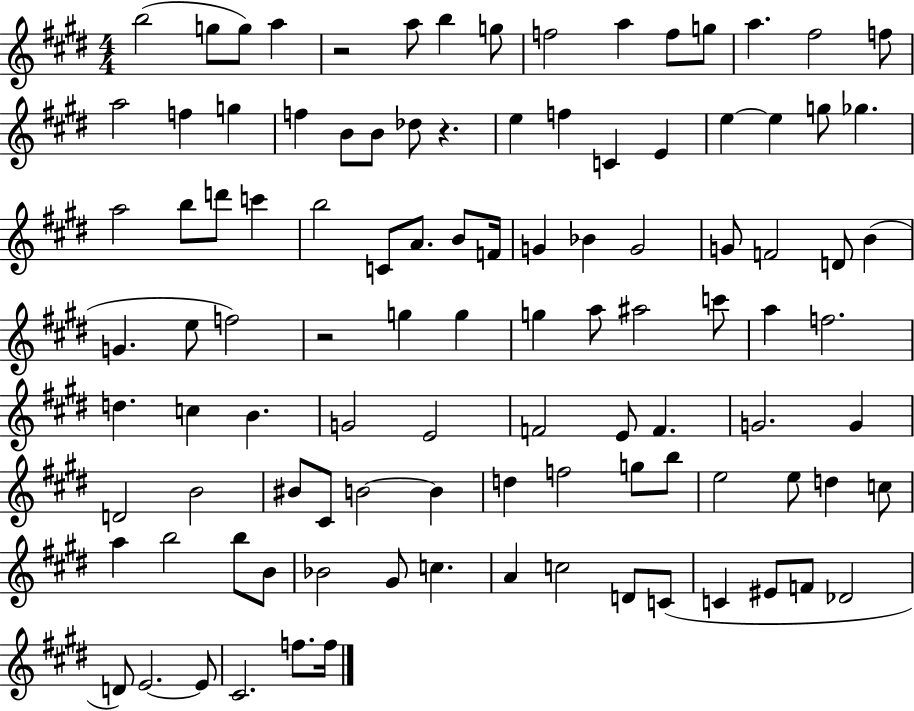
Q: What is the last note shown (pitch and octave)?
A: F5